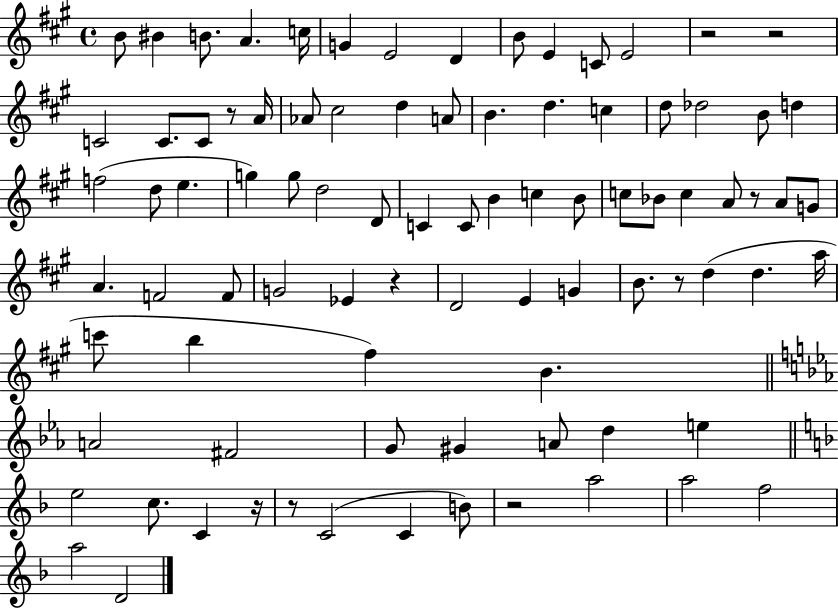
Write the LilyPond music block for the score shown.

{
  \clef treble
  \time 4/4
  \defaultTimeSignature
  \key a \major
  b'8 bis'4 b'8. a'4. c''16 | g'4 e'2 d'4 | b'8 e'4 c'8 e'2 | r2 r2 | \break c'2 c'8. c'8 r8 a'16 | aes'8 cis''2 d''4 a'8 | b'4. d''4. c''4 | d''8 des''2 b'8 d''4 | \break f''2( d''8 e''4. | g''4) g''8 d''2 d'8 | c'4 c'8 b'4 c''4 b'8 | c''8 bes'8 c''4 a'8 r8 a'8 g'8 | \break a'4. f'2 f'8 | g'2 ees'4 r4 | d'2 e'4 g'4 | b'8. r8 d''4( d''4. a''16 | \break c'''8 b''4 fis''4) b'4. | \bar "||" \break \key ees \major a'2 fis'2 | g'8 gis'4 a'8 d''4 e''4 | \bar "||" \break \key f \major e''2 c''8. c'4 r16 | r8 c'2( c'4 b'8) | r2 a''2 | a''2 f''2 | \break a''2 d'2 | \bar "|."
}